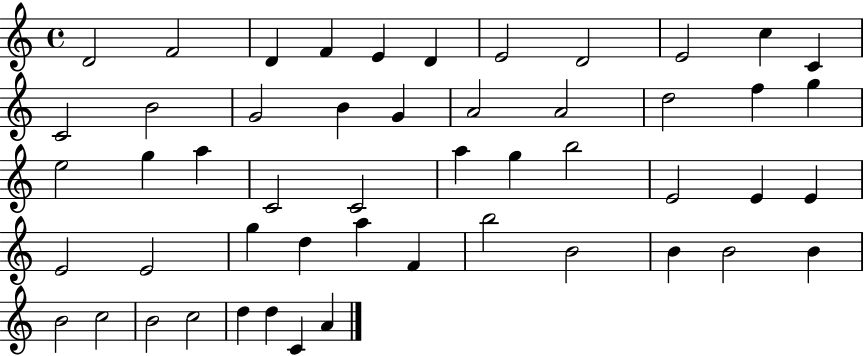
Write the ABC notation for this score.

X:1
T:
M:C
L:1/8
K:C
D4 F4 | D2 F2 E2 D2 | E4 D4 | E4 c2 C2 |
C4 B4 | G4 B2 G2 | A4 A4 | d4 f2 g2 |
e4 g2 a2 | C4 C4 | a2 g2 b4 | E4 E2 E2 |
E4 E4 | g2 d2 a2 F2 | b4 B4 | B2 B4 B2 |
B4 c4 | B4 c4 | d2 d2 C2 A2 |]